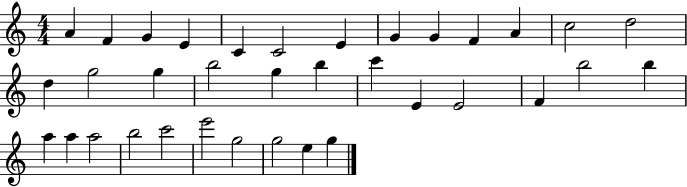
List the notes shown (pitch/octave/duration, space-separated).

A4/q F4/q G4/q E4/q C4/q C4/h E4/q G4/q G4/q F4/q A4/q C5/h D5/h D5/q G5/h G5/q B5/h G5/q B5/q C6/q E4/q E4/h F4/q B5/h B5/q A5/q A5/q A5/h B5/h C6/h E6/h G5/h G5/h E5/q G5/q